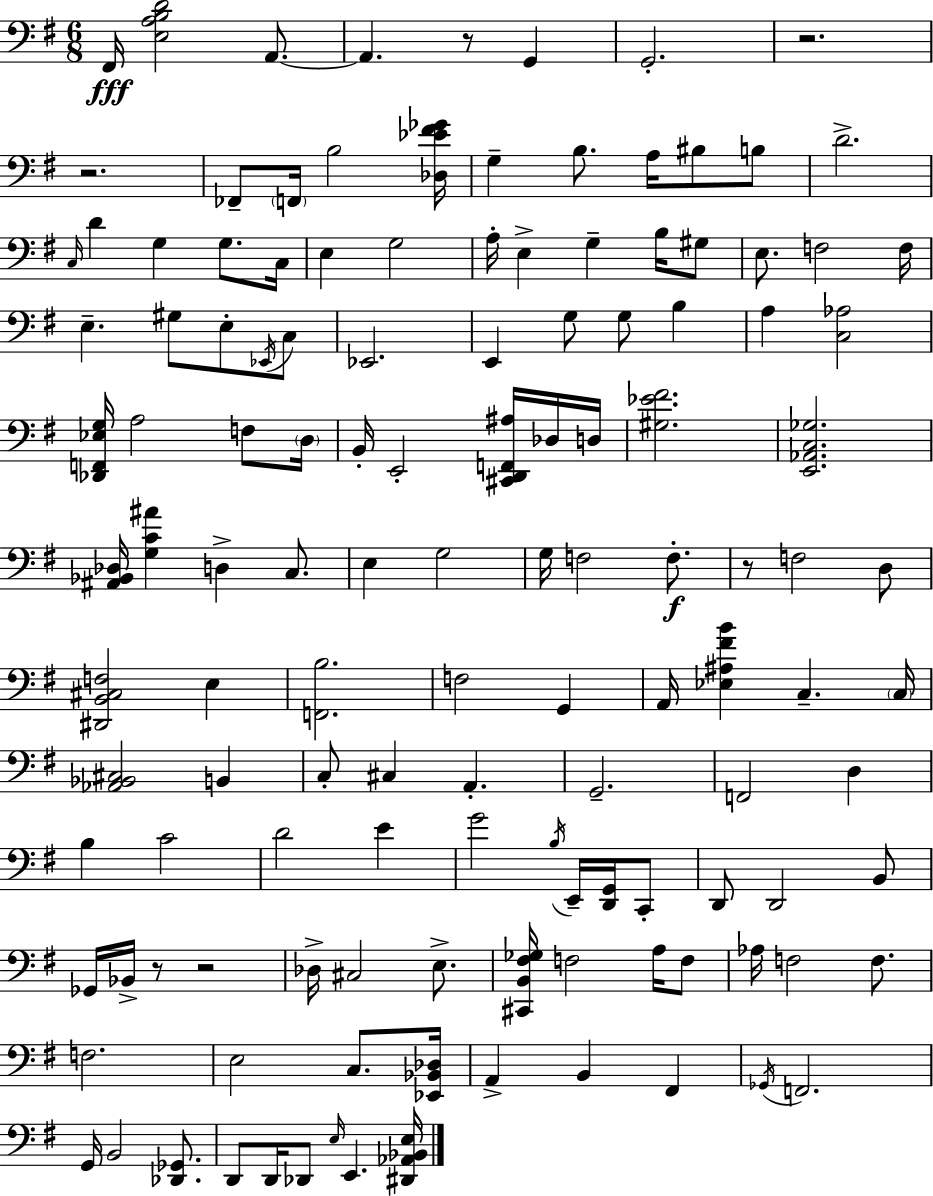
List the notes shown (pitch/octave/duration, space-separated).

F#2/s [E3,A3,B3,D4]/h A2/e. A2/q. R/e G2/q G2/h. R/h. R/h. Fb2/e F2/s B3/h [Db3,Eb4,F#4,Gb4]/s G3/q B3/e. A3/s B#3/e B3/e D4/h. {C3/s} D4/q G3/q G3/e. C3/s E3/q G3/h A3/s E3/q G3/q B3/s G#3/e E3/e. F3/h F3/s E3/q. G#3/e E3/e {Eb2/s} C3/e Eb2/h. E2/q G3/e G3/e B3/q A3/q [C3,Ab3]/h [Db2,F2,Eb3,G3]/s A3/h F3/e D3/s B2/s E2/h [C#2,D2,F2,A#3]/s Db3/s D3/s [G#3,Eb4,F#4]/h. [E2,Ab2,C3,Gb3]/h. [A#2,Bb2,Db3]/s [G3,C4,A#4]/q D3/q C3/e. E3/q G3/h G3/s F3/h F3/e. R/e F3/h D3/e [D#2,B2,C#3,F3]/h E3/q [F2,B3]/h. F3/h G2/q A2/s [Eb3,A#3,F#4,B4]/q C3/q. C3/s [Ab2,Bb2,C#3]/h B2/q C3/e C#3/q A2/q. G2/h. F2/h D3/q B3/q C4/h D4/h E4/q G4/h {B3/s} E2/s [D2,G2]/s C2/e D2/e D2/h B2/e Gb2/s Bb2/s R/e R/h Db3/s C#3/h E3/e. [C#2,B2,F#3,Gb3]/s F3/h A3/s F3/e Ab3/s F3/h F3/e. F3/h. E3/h C3/e. [Eb2,Bb2,Db3]/s A2/q B2/q F#2/q {Gb2/s} F2/h. G2/s B2/h [Db2,Gb2]/e. D2/e D2/s Db2/e {E3/s} E2/q. [D#2,Ab2,Bb2,E3]/s